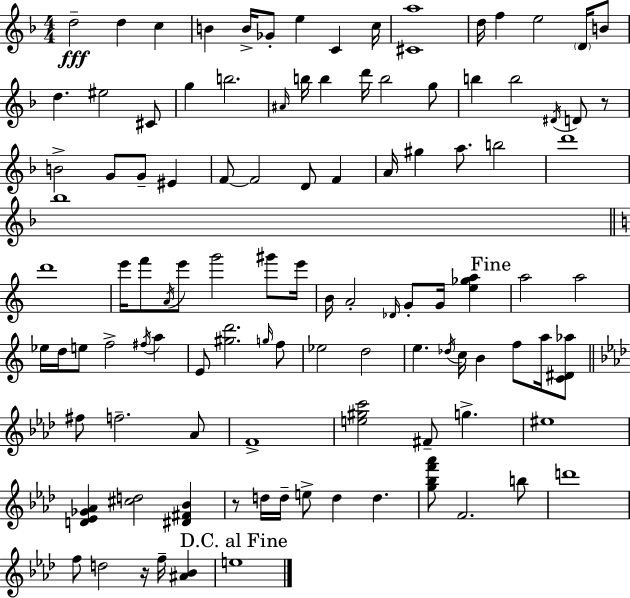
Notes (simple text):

D5/h D5/q C5/q B4/q B4/s Gb4/e E5/q C4/q C5/s [C#4,A5]/w D5/s F5/q E5/h D4/s B4/e D5/q. E#5/h C#4/e G5/q B5/h. {A#4/s} B5/s B5/q D6/s B5/h G5/e B5/q B5/h {D#4/s} D4/e R/e B4/h G4/e G4/e E#4/q F4/e F4/h D4/e F4/q A4/s G#5/q A5/e. B5/h D6/w Bb5/w D6/w E6/s F6/e {A4/s} E6/e G6/h G#6/e E6/s B4/s A4/h {Db4/s} G4/e G4/s [E5,Gb5,A5]/q A5/h A5/h Eb5/s D5/s E5/e F5/h {F#5/s} A5/q E4/e [G#5,D6]/h. {G5/s} F5/e Eb5/h D5/h E5/q. {Db5/s} C5/s B4/q F5/e A5/s [C4,D#4,Ab5]/e F#5/e F5/h. Ab4/e F4/w [E5,G#5,C6]/h F#4/e G5/q. E#5/w [D4,Eb4,Gb4,Ab4]/q [C#5,D5]/h [D#4,F#4,Bb4]/q R/e D5/s D5/s E5/e D5/q D5/q. [G5,Bb5,F6,Ab6]/e F4/h. B5/e D6/w F5/e D5/h R/s F5/s [A#4,Bb4]/q E5/w